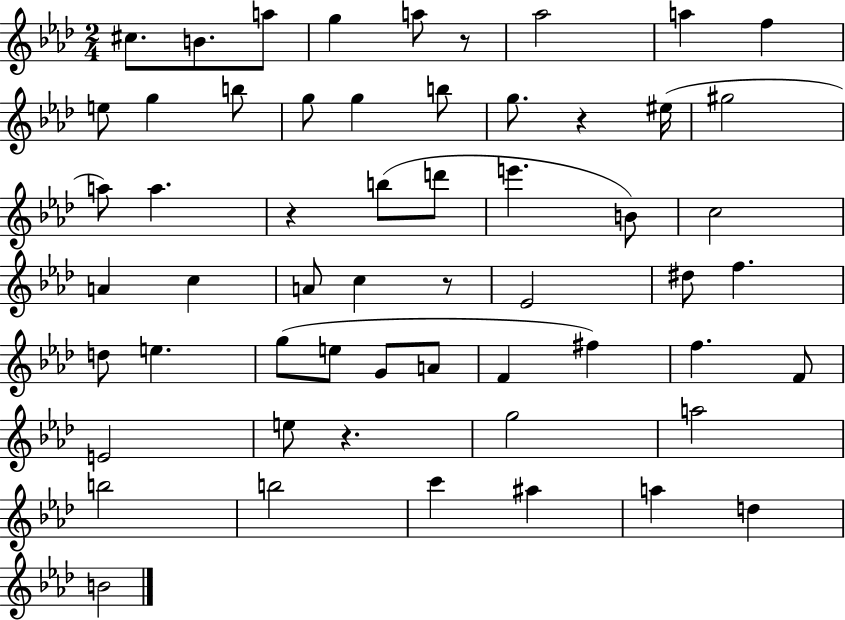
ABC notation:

X:1
T:
M:2/4
L:1/8
K:Ab
^c3/2 =B3/2 =a | g2 =a z | a4 | =a2 f2 |
=e g2 =b | g g2 =b | g3/2 z2 (^e/2 | ^g4 |
=a) =a3 | z2 (=b =d' | =e'3 =B) | c4 |
=A2 c2 | =A c2 z | E4 | ^d f3 |
=d =e3 | (g =e G =A | F2 ^f2) | f3 F |
=E4 | =e z3 | g4 | =a4 |
=b4 | =b4 | c'2 ^a2 | =a2 =d2 |
=B4 |]